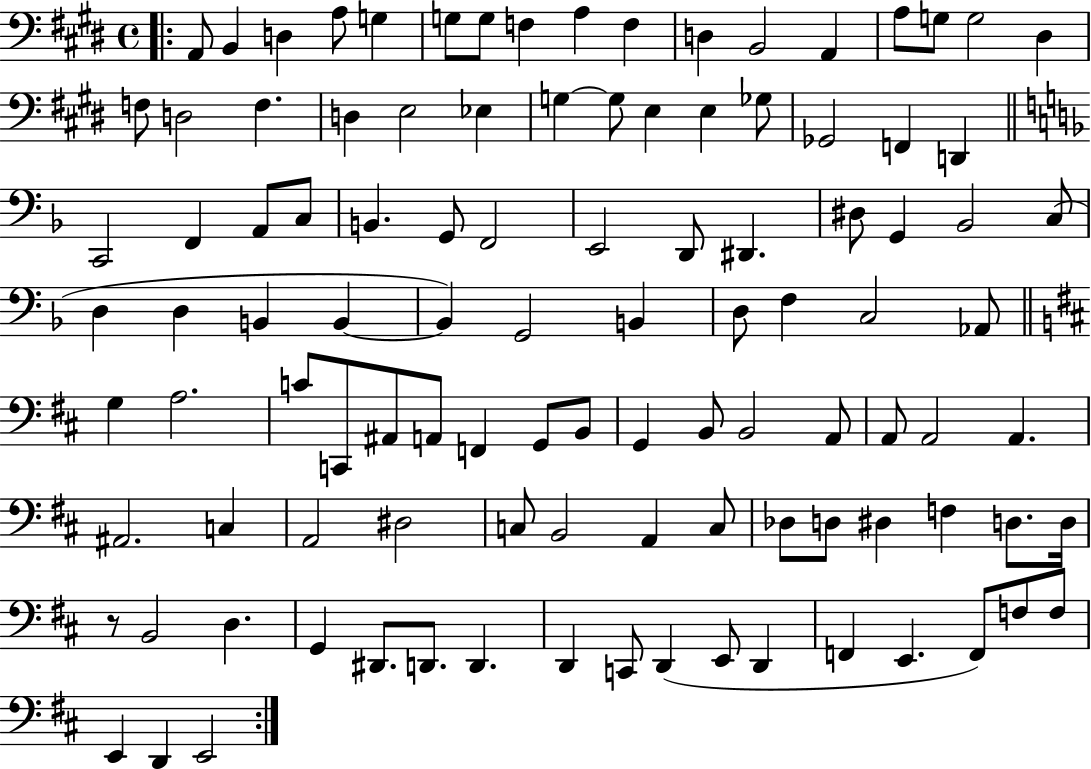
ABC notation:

X:1
T:
M:C
L:1/8
K:E clef=bass
|: A,, B,,2 =D,2 A, =G,2 | =G, =G, =F,2 A,2 =F,2 | =D,2 B,,4 A,,2 | A, =G, =G,4 D,2 |
=F, =D,4 =F,3 | =D,2 E,4 _E,2 | =G,2- =G, E,2 E,2 _G, | _G,,4 =F,,2 =D,,2 ||
K:F clef=bass
C,,4 F,,2 A,, C, | =B,,3 G,, F,,4 | E,,4 D,, ^D,,3 | ^D, G,,2 B,,4 (C, |
D,2 D,2 =B,,2 =B,,2- | =B,,2) G,,4 =B,,2 | D, F,2 C,4 _A,, ||
K:D clef=bass
G,2 A,6 | =C =C,, ^A,, =A,, =F,,2 G,, B,, | G,,2 B,, B,,4 A,, | A,, A,,4 A,,3 |
^A,,6 =C,2 | A,,4 ^D,4 | =C, B,,4 A,,2 =C, | _D, =D, ^D,2 =F,2 =D,3/2 =D,/2 |
z B,,4 D,3 | G,,2 ^D,,3/2 =D,,3/2 =D,,3 | D,,2 =C,, (D,,2 E,, D,,2 | =F,,2 E,,3 =F,,) =F, =F, |
E,,2 D,,2 E,,4 :|